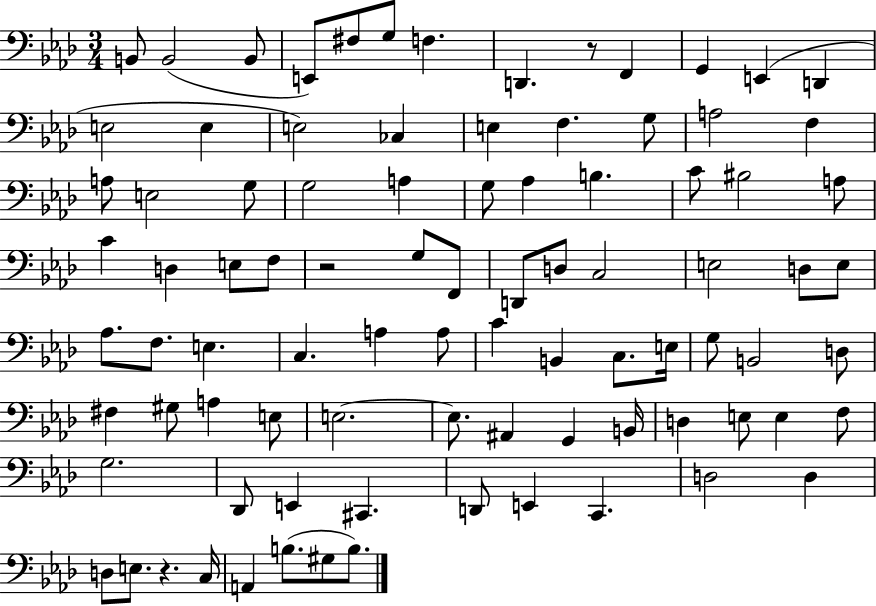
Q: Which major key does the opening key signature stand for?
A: Ab major